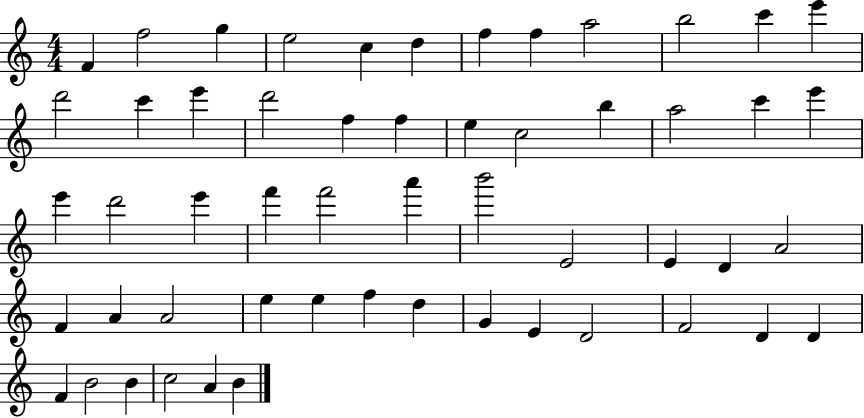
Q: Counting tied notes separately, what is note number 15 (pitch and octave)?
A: E6